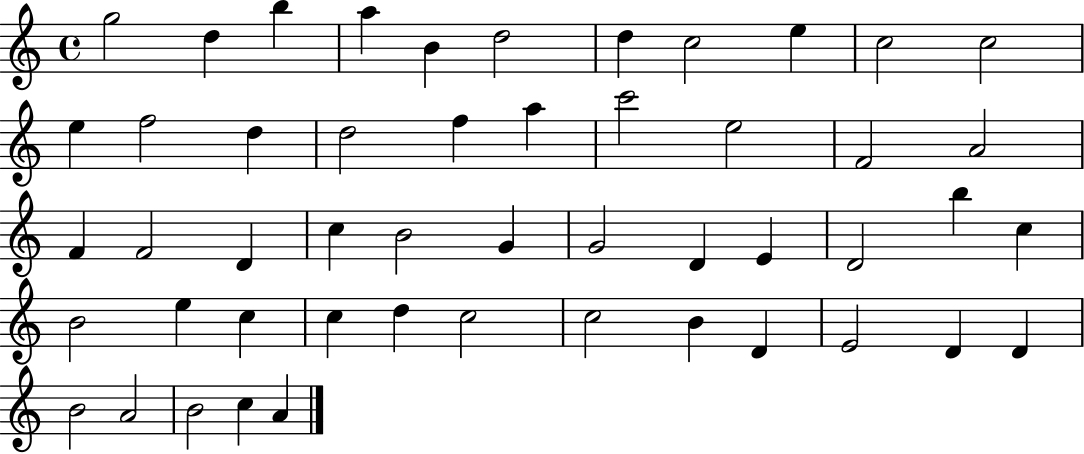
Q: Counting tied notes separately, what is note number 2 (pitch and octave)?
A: D5